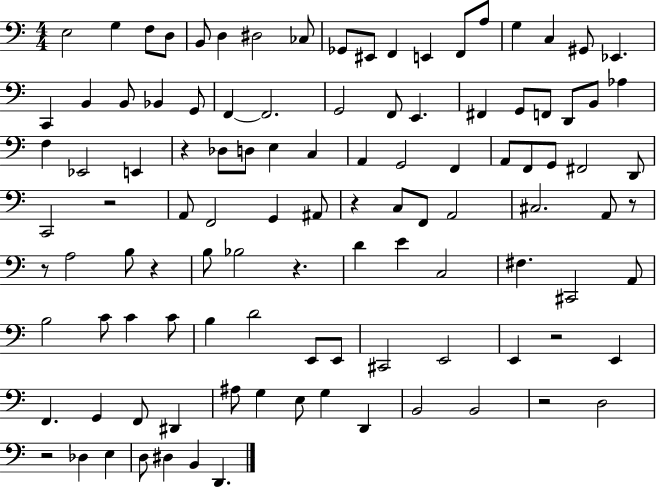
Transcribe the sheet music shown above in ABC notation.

X:1
T:
M:4/4
L:1/8
K:C clef=bass
E,4 G,2 F, D, | B,, D,2 ^D,4 _C, | _G,, ^E,, F,,2 =E,,2 F,, A, | G,2 C,2 ^G,, _E,,3 |
C,,2 B,,2 B,, _B,,2 G,, | F,,2- F,,6 | G,,4 F,, E,,3 | ^F,,2 G,, =F,, D,, B,, _A,2 |
F,2 _E,,4 =E,,2 | z2 _D, =D, E,2 C,2 | A,,2 G,,4 F,,2 | A,, F,, G,, ^F,,4 D,, |
C,,4 z4 | A,, F,,4 G,,2 ^A,, | z2 C, F,, A,,4 | ^C,6 A,, z |
z A,4 B, z2 | B, _B,4 z3 | D2 E2 C,4 | ^F,3 ^C,,4 A,, |
B,4 C C2 C | B,2 D4 E,, E,, | ^C,,4 E,,4 | E,,2 z4 E,,2 |
F,,3 G,,2 F,, ^D,,2 | ^A, G,2 E, G,2 D,,2 | B,,4 B,,4 | z4 D,4 |
z4 _D,2 E,2 | D, ^D,2 B,,2 =D,,3 |]